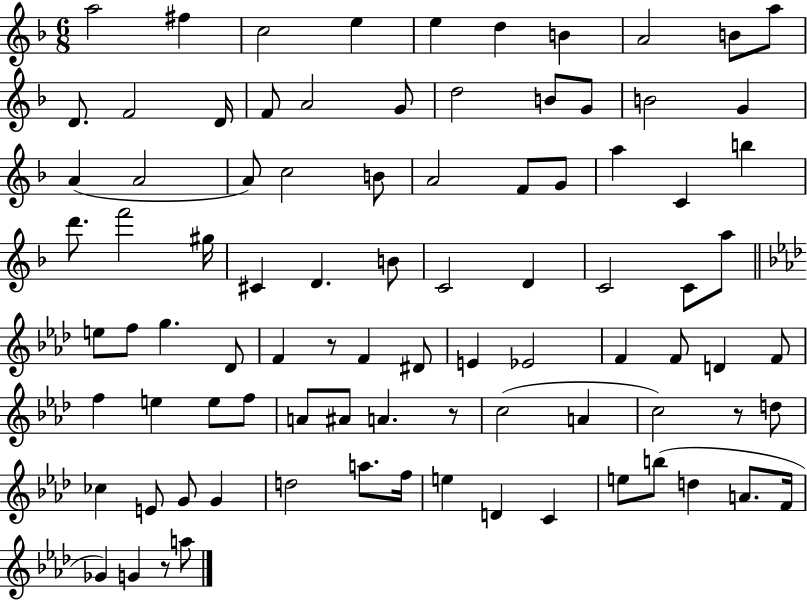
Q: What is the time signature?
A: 6/8